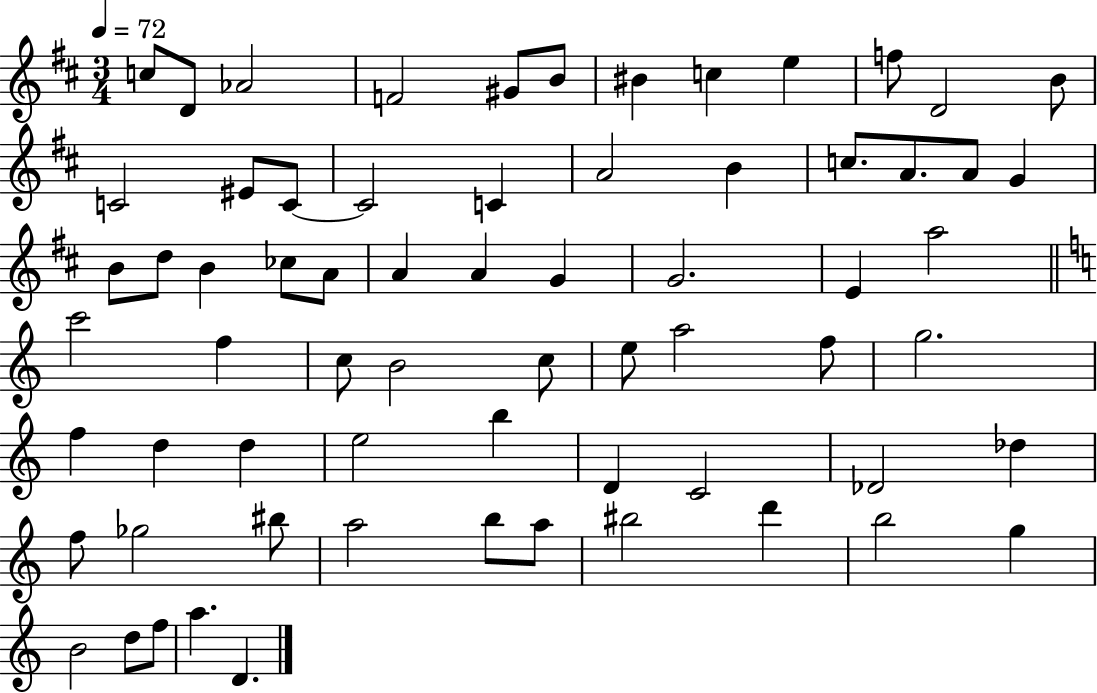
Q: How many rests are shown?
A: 0